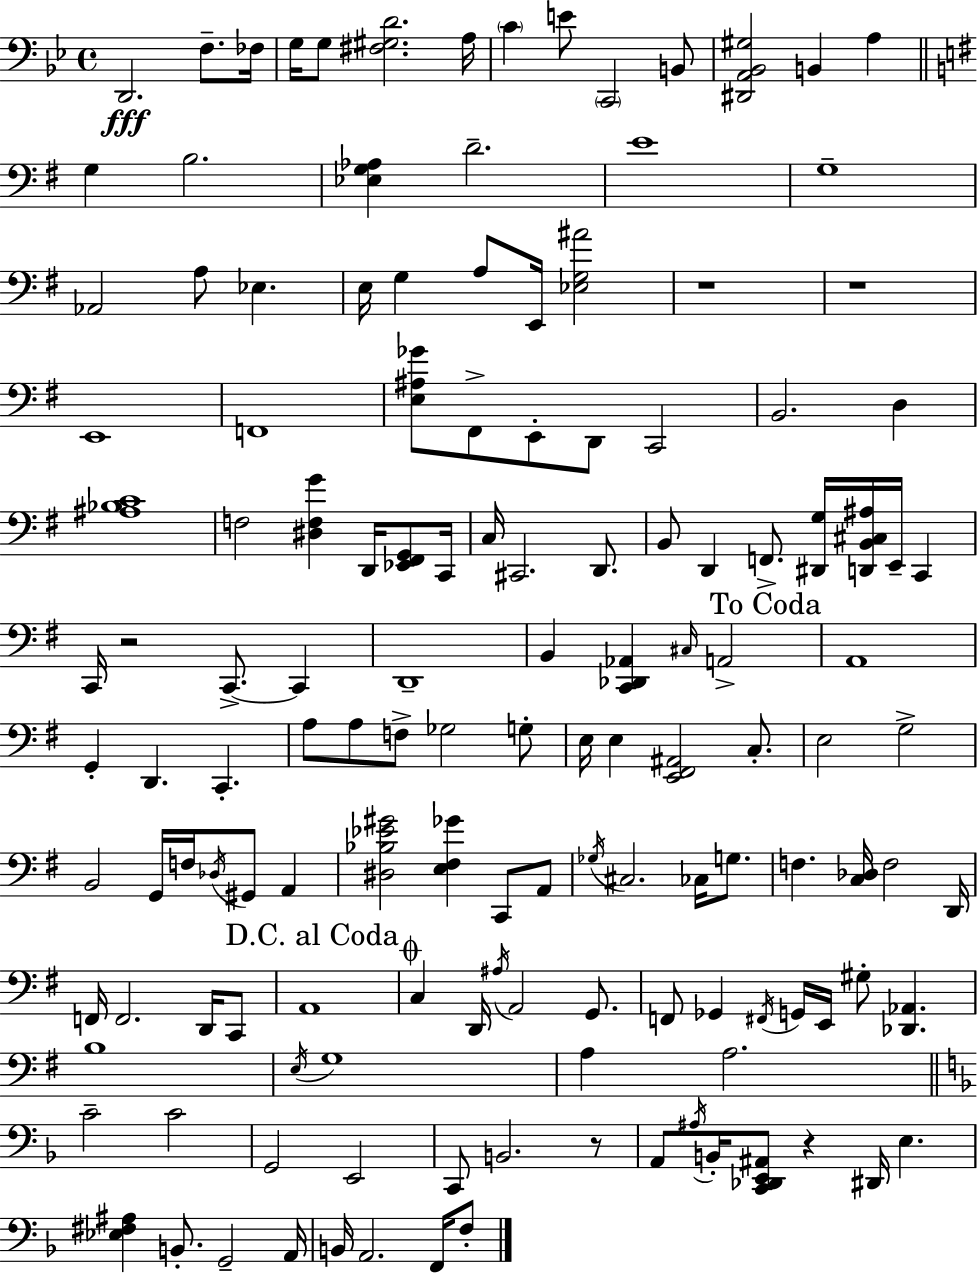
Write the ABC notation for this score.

X:1
T:
M:C
L:1/8
K:Bb clef=bass
!fff!D,,6 !tenuto!F,3/2 _F,/2 | G,/2 G, [^F,^G,D]6 A,/2 | C2 =E C,,4 =B,, | [^D,,A,,B,,^G,]4 =B,,2 A,2 ||
K:Em clef=bass
G,2 B,6 | [_E,G,_A,]2 !tenuto!D6 | E8 | !tenuto!G,8 |
_A,,4 =A, _E,3 | E,/2 G,2 A, E,,/2 [_E,G,^A]4 | z8 | z8 |
E,,8 | =F,,8 | [E,^A,_G] !accent!F,, .E,, D,, C,,4 | B,,6 D,2 |
[^A,_B,C]8 | =F,4 [^D,=F,G]2 =D,,/2 [_E,,^F,,G,,] C,,/2 | C,/2 ^C,,6 D,,3/2 | B,, D,,2 !accent!=F,,3/2 [^D,,G,]/2 [=D,,B,,^C,^A,]/2 !tenuto!E,,/2 =C,,2 |
C,,/2 z4 !accent!C,,3/2- C,,2 | !tenuto!D,,8 | B,,2 [C,,_D,,_A,,]2 {^C,/2} !accent!=A,,4 "^To Coda"| A,,8 |
.G,,2 D,,3 .C,,3 | A, A, !accent!=F, _G,4 .=G, | E,/2 E,2 [E,,F,,^A,,]4 .C,3/2 | E,4 !accent!G,4 |
B,,4 G,,/2 =F,/2 {/_D,/2} ^G,, A,,2 | [^D,_B,_E^G]4 [=E,F,_G]2 C,, A,, | {/_G,/2} ^C,6 _C,/2 =G,3/2 | =F,3 [C,_D,]/2 =F,4 =D,,/2 |
=F,,/2 =F,,6 D,,/2 C,, | A,,8 "^D.C. al Coda"| !coda!C,2 D,,/2 {/^A,/2} =A,,4 G,,3/2 | =F,, _G,,2 {/^F,,/2} =G,,/2 E,,/2 .^G, [_D,,_A,,]3 |
B,8 | {/E,/2} G,8 | A,2 A,6 ||
K:F clef=bass
!tenuto!C4 C4 | G,,4 E,,4 | C,, =B,,6 z | A,, {/^A,/2} .=B,,/2 [C,,_D,,E,,^A,,] z2 ^D,,/2 E,3 |
[_E,^F,^A,]2 .=B,,3/2 !tenuto!G,,4 =A,,/2 | =B,,/2 A,,6 F,,/2 .F, |]